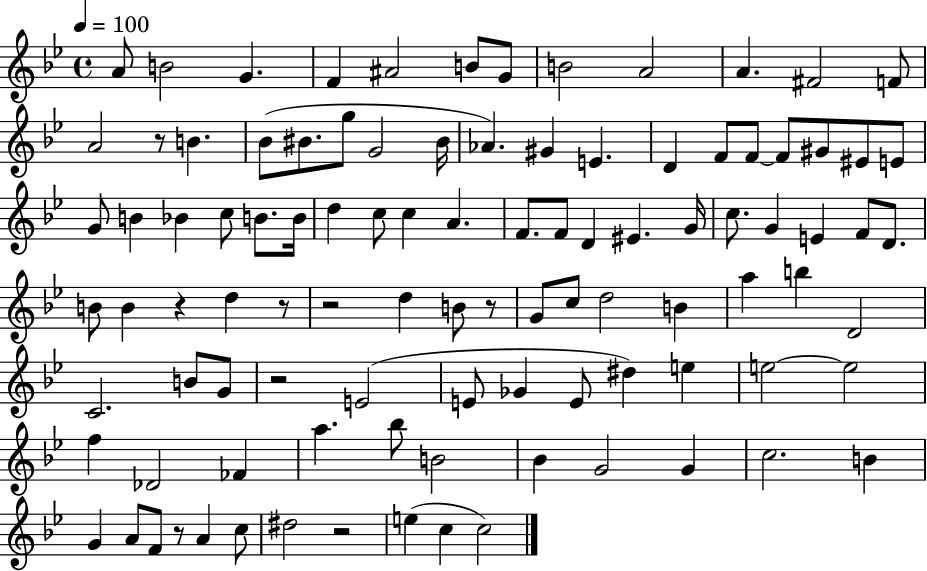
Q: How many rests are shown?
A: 8